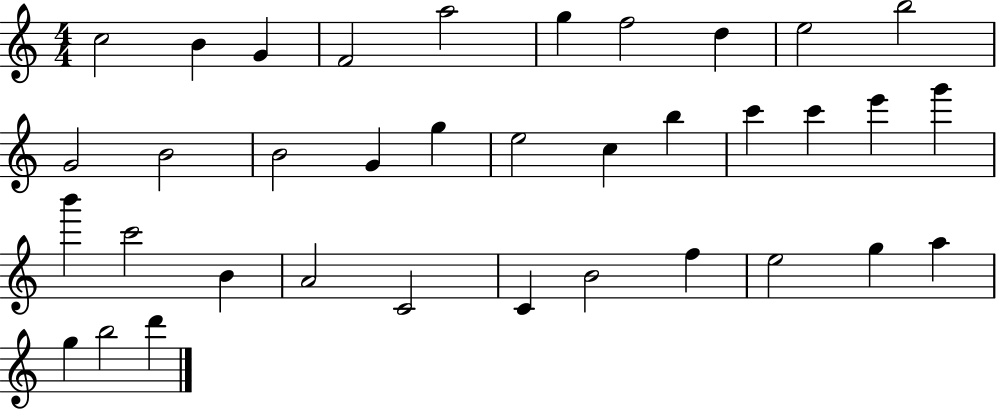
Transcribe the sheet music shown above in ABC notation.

X:1
T:
M:4/4
L:1/8
K:C
c4 B2 G2 | F4 a4 | g2 f4 d2 | e4 b4 |
G4 B4 | B4 G2 g2 | e4 c2 b2 | c'2 c'2 e'2 g'2 |
b'2 c'4 B2 | A4 C4 | C2 B4 f2 | e4 g2 a2 |
g2 b4 d'2 |]